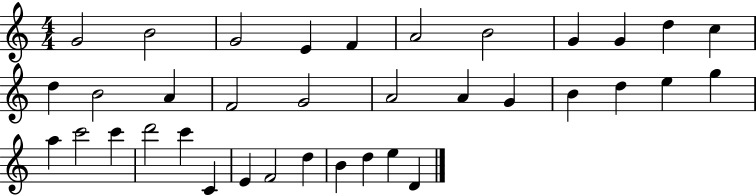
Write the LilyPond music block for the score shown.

{
  \clef treble
  \numericTimeSignature
  \time 4/4
  \key c \major
  g'2 b'2 | g'2 e'4 f'4 | a'2 b'2 | g'4 g'4 d''4 c''4 | \break d''4 b'2 a'4 | f'2 g'2 | a'2 a'4 g'4 | b'4 d''4 e''4 g''4 | \break a''4 c'''2 c'''4 | d'''2 c'''4 c'4 | e'4 f'2 d''4 | b'4 d''4 e''4 d'4 | \break \bar "|."
}